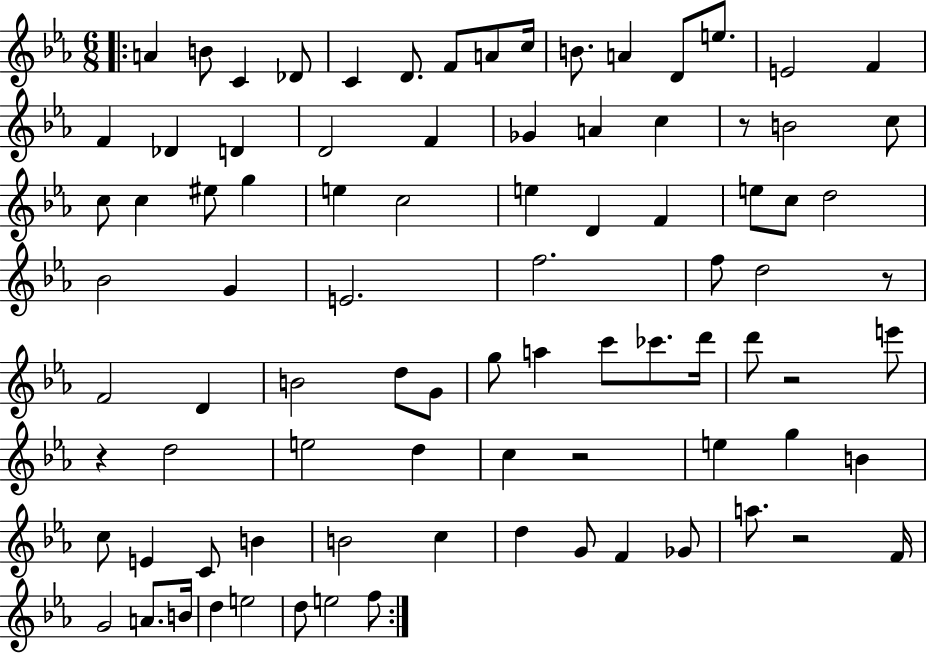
{
  \clef treble
  \numericTimeSignature
  \time 6/8
  \key ees \major
  \repeat volta 2 { \bar ".|:" a'4 b'8 c'4 des'8 | c'4 d'8. f'8 a'8 c''16 | b'8. a'4 d'8 e''8. | e'2 f'4 | \break f'4 des'4 d'4 | d'2 f'4 | ges'4 a'4 c''4 | r8 b'2 c''8 | \break c''8 c''4 eis''8 g''4 | e''4 c''2 | e''4 d'4 f'4 | e''8 c''8 d''2 | \break bes'2 g'4 | e'2. | f''2. | f''8 d''2 r8 | \break f'2 d'4 | b'2 d''8 g'8 | g''8 a''4 c'''8 ces'''8. d'''16 | d'''8 r2 e'''8 | \break r4 d''2 | e''2 d''4 | c''4 r2 | e''4 g''4 b'4 | \break c''8 e'4 c'8 b'4 | b'2 c''4 | d''4 g'8 f'4 ges'8 | a''8. r2 f'16 | \break g'2 a'8. b'16 | d''4 e''2 | d''8 e''2 f''8 | }
}